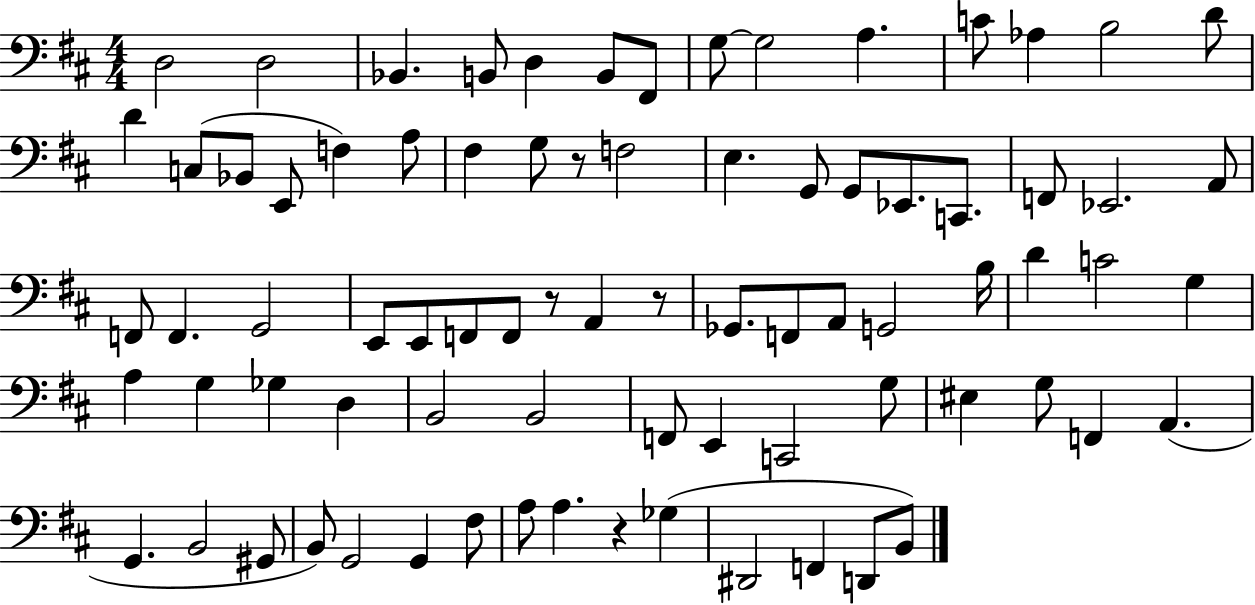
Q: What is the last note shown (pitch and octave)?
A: B2